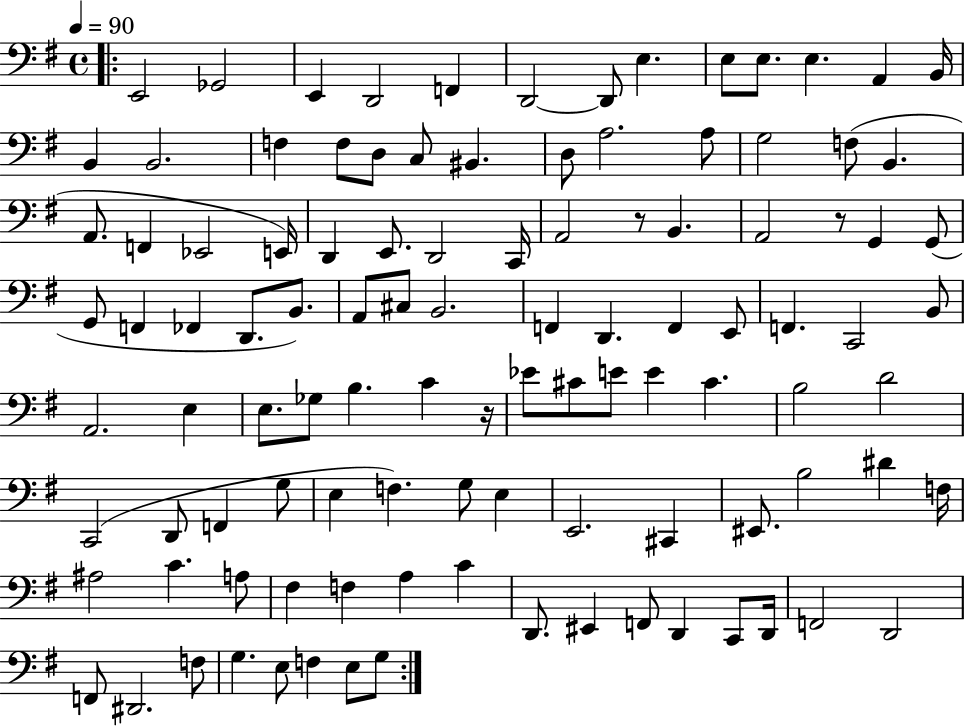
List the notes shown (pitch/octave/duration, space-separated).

E2/h Gb2/h E2/q D2/h F2/q D2/h D2/e E3/q. E3/e E3/e. E3/q. A2/q B2/s B2/q B2/h. F3/q F3/e D3/e C3/e B#2/q. D3/e A3/h. A3/e G3/h F3/e B2/q. A2/e. F2/q Eb2/h E2/s D2/q E2/e. D2/h C2/s A2/h R/e B2/q. A2/h R/e G2/q G2/e G2/e F2/q Fb2/q D2/e. B2/e. A2/e C#3/e B2/h. F2/q D2/q. F2/q E2/e F2/q. C2/h B2/e A2/h. E3/q E3/e. Gb3/e B3/q. C4/q R/s Eb4/e C#4/e E4/e E4/q C#4/q. B3/h D4/h C2/h D2/e F2/q G3/e E3/q F3/q. G3/e E3/q E2/h. C#2/q E#2/e. B3/h D#4/q F3/s A#3/h C4/q. A3/e F#3/q F3/q A3/q C4/q D2/e. E#2/q F2/e D2/q C2/e D2/s F2/h D2/h F2/e D#2/h. F3/e G3/q. E3/e F3/q E3/e G3/e